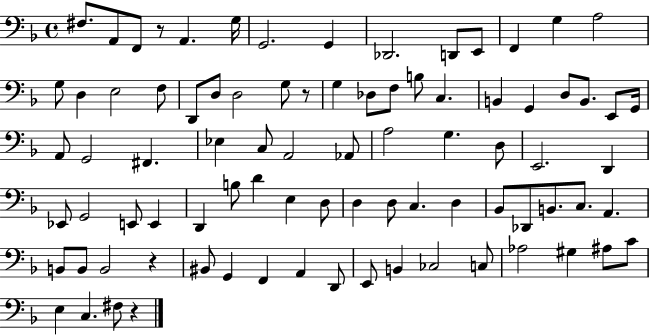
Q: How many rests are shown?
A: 4